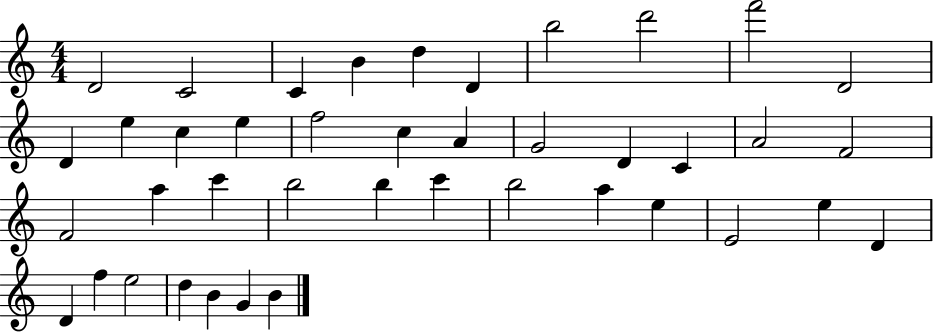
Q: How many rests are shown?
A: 0